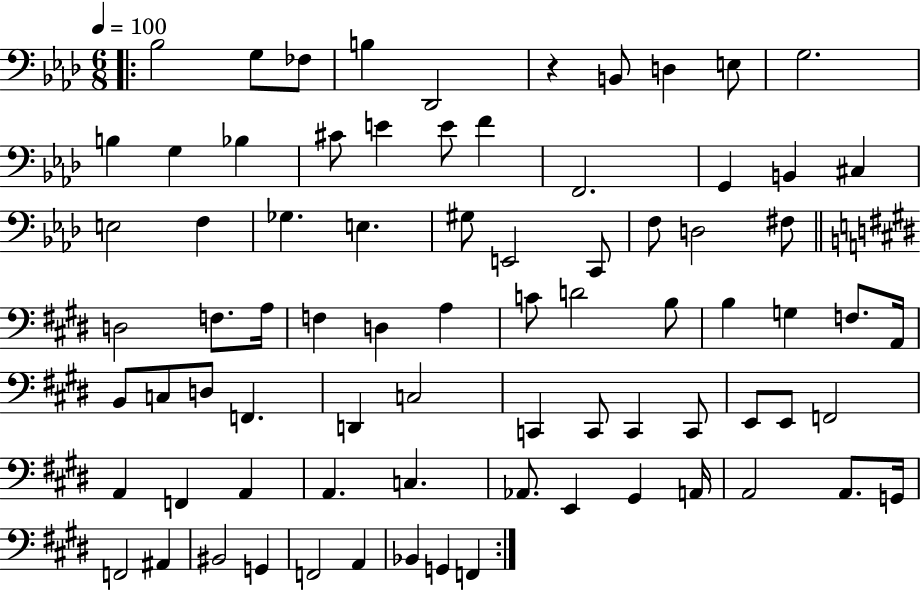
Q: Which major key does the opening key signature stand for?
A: Ab major